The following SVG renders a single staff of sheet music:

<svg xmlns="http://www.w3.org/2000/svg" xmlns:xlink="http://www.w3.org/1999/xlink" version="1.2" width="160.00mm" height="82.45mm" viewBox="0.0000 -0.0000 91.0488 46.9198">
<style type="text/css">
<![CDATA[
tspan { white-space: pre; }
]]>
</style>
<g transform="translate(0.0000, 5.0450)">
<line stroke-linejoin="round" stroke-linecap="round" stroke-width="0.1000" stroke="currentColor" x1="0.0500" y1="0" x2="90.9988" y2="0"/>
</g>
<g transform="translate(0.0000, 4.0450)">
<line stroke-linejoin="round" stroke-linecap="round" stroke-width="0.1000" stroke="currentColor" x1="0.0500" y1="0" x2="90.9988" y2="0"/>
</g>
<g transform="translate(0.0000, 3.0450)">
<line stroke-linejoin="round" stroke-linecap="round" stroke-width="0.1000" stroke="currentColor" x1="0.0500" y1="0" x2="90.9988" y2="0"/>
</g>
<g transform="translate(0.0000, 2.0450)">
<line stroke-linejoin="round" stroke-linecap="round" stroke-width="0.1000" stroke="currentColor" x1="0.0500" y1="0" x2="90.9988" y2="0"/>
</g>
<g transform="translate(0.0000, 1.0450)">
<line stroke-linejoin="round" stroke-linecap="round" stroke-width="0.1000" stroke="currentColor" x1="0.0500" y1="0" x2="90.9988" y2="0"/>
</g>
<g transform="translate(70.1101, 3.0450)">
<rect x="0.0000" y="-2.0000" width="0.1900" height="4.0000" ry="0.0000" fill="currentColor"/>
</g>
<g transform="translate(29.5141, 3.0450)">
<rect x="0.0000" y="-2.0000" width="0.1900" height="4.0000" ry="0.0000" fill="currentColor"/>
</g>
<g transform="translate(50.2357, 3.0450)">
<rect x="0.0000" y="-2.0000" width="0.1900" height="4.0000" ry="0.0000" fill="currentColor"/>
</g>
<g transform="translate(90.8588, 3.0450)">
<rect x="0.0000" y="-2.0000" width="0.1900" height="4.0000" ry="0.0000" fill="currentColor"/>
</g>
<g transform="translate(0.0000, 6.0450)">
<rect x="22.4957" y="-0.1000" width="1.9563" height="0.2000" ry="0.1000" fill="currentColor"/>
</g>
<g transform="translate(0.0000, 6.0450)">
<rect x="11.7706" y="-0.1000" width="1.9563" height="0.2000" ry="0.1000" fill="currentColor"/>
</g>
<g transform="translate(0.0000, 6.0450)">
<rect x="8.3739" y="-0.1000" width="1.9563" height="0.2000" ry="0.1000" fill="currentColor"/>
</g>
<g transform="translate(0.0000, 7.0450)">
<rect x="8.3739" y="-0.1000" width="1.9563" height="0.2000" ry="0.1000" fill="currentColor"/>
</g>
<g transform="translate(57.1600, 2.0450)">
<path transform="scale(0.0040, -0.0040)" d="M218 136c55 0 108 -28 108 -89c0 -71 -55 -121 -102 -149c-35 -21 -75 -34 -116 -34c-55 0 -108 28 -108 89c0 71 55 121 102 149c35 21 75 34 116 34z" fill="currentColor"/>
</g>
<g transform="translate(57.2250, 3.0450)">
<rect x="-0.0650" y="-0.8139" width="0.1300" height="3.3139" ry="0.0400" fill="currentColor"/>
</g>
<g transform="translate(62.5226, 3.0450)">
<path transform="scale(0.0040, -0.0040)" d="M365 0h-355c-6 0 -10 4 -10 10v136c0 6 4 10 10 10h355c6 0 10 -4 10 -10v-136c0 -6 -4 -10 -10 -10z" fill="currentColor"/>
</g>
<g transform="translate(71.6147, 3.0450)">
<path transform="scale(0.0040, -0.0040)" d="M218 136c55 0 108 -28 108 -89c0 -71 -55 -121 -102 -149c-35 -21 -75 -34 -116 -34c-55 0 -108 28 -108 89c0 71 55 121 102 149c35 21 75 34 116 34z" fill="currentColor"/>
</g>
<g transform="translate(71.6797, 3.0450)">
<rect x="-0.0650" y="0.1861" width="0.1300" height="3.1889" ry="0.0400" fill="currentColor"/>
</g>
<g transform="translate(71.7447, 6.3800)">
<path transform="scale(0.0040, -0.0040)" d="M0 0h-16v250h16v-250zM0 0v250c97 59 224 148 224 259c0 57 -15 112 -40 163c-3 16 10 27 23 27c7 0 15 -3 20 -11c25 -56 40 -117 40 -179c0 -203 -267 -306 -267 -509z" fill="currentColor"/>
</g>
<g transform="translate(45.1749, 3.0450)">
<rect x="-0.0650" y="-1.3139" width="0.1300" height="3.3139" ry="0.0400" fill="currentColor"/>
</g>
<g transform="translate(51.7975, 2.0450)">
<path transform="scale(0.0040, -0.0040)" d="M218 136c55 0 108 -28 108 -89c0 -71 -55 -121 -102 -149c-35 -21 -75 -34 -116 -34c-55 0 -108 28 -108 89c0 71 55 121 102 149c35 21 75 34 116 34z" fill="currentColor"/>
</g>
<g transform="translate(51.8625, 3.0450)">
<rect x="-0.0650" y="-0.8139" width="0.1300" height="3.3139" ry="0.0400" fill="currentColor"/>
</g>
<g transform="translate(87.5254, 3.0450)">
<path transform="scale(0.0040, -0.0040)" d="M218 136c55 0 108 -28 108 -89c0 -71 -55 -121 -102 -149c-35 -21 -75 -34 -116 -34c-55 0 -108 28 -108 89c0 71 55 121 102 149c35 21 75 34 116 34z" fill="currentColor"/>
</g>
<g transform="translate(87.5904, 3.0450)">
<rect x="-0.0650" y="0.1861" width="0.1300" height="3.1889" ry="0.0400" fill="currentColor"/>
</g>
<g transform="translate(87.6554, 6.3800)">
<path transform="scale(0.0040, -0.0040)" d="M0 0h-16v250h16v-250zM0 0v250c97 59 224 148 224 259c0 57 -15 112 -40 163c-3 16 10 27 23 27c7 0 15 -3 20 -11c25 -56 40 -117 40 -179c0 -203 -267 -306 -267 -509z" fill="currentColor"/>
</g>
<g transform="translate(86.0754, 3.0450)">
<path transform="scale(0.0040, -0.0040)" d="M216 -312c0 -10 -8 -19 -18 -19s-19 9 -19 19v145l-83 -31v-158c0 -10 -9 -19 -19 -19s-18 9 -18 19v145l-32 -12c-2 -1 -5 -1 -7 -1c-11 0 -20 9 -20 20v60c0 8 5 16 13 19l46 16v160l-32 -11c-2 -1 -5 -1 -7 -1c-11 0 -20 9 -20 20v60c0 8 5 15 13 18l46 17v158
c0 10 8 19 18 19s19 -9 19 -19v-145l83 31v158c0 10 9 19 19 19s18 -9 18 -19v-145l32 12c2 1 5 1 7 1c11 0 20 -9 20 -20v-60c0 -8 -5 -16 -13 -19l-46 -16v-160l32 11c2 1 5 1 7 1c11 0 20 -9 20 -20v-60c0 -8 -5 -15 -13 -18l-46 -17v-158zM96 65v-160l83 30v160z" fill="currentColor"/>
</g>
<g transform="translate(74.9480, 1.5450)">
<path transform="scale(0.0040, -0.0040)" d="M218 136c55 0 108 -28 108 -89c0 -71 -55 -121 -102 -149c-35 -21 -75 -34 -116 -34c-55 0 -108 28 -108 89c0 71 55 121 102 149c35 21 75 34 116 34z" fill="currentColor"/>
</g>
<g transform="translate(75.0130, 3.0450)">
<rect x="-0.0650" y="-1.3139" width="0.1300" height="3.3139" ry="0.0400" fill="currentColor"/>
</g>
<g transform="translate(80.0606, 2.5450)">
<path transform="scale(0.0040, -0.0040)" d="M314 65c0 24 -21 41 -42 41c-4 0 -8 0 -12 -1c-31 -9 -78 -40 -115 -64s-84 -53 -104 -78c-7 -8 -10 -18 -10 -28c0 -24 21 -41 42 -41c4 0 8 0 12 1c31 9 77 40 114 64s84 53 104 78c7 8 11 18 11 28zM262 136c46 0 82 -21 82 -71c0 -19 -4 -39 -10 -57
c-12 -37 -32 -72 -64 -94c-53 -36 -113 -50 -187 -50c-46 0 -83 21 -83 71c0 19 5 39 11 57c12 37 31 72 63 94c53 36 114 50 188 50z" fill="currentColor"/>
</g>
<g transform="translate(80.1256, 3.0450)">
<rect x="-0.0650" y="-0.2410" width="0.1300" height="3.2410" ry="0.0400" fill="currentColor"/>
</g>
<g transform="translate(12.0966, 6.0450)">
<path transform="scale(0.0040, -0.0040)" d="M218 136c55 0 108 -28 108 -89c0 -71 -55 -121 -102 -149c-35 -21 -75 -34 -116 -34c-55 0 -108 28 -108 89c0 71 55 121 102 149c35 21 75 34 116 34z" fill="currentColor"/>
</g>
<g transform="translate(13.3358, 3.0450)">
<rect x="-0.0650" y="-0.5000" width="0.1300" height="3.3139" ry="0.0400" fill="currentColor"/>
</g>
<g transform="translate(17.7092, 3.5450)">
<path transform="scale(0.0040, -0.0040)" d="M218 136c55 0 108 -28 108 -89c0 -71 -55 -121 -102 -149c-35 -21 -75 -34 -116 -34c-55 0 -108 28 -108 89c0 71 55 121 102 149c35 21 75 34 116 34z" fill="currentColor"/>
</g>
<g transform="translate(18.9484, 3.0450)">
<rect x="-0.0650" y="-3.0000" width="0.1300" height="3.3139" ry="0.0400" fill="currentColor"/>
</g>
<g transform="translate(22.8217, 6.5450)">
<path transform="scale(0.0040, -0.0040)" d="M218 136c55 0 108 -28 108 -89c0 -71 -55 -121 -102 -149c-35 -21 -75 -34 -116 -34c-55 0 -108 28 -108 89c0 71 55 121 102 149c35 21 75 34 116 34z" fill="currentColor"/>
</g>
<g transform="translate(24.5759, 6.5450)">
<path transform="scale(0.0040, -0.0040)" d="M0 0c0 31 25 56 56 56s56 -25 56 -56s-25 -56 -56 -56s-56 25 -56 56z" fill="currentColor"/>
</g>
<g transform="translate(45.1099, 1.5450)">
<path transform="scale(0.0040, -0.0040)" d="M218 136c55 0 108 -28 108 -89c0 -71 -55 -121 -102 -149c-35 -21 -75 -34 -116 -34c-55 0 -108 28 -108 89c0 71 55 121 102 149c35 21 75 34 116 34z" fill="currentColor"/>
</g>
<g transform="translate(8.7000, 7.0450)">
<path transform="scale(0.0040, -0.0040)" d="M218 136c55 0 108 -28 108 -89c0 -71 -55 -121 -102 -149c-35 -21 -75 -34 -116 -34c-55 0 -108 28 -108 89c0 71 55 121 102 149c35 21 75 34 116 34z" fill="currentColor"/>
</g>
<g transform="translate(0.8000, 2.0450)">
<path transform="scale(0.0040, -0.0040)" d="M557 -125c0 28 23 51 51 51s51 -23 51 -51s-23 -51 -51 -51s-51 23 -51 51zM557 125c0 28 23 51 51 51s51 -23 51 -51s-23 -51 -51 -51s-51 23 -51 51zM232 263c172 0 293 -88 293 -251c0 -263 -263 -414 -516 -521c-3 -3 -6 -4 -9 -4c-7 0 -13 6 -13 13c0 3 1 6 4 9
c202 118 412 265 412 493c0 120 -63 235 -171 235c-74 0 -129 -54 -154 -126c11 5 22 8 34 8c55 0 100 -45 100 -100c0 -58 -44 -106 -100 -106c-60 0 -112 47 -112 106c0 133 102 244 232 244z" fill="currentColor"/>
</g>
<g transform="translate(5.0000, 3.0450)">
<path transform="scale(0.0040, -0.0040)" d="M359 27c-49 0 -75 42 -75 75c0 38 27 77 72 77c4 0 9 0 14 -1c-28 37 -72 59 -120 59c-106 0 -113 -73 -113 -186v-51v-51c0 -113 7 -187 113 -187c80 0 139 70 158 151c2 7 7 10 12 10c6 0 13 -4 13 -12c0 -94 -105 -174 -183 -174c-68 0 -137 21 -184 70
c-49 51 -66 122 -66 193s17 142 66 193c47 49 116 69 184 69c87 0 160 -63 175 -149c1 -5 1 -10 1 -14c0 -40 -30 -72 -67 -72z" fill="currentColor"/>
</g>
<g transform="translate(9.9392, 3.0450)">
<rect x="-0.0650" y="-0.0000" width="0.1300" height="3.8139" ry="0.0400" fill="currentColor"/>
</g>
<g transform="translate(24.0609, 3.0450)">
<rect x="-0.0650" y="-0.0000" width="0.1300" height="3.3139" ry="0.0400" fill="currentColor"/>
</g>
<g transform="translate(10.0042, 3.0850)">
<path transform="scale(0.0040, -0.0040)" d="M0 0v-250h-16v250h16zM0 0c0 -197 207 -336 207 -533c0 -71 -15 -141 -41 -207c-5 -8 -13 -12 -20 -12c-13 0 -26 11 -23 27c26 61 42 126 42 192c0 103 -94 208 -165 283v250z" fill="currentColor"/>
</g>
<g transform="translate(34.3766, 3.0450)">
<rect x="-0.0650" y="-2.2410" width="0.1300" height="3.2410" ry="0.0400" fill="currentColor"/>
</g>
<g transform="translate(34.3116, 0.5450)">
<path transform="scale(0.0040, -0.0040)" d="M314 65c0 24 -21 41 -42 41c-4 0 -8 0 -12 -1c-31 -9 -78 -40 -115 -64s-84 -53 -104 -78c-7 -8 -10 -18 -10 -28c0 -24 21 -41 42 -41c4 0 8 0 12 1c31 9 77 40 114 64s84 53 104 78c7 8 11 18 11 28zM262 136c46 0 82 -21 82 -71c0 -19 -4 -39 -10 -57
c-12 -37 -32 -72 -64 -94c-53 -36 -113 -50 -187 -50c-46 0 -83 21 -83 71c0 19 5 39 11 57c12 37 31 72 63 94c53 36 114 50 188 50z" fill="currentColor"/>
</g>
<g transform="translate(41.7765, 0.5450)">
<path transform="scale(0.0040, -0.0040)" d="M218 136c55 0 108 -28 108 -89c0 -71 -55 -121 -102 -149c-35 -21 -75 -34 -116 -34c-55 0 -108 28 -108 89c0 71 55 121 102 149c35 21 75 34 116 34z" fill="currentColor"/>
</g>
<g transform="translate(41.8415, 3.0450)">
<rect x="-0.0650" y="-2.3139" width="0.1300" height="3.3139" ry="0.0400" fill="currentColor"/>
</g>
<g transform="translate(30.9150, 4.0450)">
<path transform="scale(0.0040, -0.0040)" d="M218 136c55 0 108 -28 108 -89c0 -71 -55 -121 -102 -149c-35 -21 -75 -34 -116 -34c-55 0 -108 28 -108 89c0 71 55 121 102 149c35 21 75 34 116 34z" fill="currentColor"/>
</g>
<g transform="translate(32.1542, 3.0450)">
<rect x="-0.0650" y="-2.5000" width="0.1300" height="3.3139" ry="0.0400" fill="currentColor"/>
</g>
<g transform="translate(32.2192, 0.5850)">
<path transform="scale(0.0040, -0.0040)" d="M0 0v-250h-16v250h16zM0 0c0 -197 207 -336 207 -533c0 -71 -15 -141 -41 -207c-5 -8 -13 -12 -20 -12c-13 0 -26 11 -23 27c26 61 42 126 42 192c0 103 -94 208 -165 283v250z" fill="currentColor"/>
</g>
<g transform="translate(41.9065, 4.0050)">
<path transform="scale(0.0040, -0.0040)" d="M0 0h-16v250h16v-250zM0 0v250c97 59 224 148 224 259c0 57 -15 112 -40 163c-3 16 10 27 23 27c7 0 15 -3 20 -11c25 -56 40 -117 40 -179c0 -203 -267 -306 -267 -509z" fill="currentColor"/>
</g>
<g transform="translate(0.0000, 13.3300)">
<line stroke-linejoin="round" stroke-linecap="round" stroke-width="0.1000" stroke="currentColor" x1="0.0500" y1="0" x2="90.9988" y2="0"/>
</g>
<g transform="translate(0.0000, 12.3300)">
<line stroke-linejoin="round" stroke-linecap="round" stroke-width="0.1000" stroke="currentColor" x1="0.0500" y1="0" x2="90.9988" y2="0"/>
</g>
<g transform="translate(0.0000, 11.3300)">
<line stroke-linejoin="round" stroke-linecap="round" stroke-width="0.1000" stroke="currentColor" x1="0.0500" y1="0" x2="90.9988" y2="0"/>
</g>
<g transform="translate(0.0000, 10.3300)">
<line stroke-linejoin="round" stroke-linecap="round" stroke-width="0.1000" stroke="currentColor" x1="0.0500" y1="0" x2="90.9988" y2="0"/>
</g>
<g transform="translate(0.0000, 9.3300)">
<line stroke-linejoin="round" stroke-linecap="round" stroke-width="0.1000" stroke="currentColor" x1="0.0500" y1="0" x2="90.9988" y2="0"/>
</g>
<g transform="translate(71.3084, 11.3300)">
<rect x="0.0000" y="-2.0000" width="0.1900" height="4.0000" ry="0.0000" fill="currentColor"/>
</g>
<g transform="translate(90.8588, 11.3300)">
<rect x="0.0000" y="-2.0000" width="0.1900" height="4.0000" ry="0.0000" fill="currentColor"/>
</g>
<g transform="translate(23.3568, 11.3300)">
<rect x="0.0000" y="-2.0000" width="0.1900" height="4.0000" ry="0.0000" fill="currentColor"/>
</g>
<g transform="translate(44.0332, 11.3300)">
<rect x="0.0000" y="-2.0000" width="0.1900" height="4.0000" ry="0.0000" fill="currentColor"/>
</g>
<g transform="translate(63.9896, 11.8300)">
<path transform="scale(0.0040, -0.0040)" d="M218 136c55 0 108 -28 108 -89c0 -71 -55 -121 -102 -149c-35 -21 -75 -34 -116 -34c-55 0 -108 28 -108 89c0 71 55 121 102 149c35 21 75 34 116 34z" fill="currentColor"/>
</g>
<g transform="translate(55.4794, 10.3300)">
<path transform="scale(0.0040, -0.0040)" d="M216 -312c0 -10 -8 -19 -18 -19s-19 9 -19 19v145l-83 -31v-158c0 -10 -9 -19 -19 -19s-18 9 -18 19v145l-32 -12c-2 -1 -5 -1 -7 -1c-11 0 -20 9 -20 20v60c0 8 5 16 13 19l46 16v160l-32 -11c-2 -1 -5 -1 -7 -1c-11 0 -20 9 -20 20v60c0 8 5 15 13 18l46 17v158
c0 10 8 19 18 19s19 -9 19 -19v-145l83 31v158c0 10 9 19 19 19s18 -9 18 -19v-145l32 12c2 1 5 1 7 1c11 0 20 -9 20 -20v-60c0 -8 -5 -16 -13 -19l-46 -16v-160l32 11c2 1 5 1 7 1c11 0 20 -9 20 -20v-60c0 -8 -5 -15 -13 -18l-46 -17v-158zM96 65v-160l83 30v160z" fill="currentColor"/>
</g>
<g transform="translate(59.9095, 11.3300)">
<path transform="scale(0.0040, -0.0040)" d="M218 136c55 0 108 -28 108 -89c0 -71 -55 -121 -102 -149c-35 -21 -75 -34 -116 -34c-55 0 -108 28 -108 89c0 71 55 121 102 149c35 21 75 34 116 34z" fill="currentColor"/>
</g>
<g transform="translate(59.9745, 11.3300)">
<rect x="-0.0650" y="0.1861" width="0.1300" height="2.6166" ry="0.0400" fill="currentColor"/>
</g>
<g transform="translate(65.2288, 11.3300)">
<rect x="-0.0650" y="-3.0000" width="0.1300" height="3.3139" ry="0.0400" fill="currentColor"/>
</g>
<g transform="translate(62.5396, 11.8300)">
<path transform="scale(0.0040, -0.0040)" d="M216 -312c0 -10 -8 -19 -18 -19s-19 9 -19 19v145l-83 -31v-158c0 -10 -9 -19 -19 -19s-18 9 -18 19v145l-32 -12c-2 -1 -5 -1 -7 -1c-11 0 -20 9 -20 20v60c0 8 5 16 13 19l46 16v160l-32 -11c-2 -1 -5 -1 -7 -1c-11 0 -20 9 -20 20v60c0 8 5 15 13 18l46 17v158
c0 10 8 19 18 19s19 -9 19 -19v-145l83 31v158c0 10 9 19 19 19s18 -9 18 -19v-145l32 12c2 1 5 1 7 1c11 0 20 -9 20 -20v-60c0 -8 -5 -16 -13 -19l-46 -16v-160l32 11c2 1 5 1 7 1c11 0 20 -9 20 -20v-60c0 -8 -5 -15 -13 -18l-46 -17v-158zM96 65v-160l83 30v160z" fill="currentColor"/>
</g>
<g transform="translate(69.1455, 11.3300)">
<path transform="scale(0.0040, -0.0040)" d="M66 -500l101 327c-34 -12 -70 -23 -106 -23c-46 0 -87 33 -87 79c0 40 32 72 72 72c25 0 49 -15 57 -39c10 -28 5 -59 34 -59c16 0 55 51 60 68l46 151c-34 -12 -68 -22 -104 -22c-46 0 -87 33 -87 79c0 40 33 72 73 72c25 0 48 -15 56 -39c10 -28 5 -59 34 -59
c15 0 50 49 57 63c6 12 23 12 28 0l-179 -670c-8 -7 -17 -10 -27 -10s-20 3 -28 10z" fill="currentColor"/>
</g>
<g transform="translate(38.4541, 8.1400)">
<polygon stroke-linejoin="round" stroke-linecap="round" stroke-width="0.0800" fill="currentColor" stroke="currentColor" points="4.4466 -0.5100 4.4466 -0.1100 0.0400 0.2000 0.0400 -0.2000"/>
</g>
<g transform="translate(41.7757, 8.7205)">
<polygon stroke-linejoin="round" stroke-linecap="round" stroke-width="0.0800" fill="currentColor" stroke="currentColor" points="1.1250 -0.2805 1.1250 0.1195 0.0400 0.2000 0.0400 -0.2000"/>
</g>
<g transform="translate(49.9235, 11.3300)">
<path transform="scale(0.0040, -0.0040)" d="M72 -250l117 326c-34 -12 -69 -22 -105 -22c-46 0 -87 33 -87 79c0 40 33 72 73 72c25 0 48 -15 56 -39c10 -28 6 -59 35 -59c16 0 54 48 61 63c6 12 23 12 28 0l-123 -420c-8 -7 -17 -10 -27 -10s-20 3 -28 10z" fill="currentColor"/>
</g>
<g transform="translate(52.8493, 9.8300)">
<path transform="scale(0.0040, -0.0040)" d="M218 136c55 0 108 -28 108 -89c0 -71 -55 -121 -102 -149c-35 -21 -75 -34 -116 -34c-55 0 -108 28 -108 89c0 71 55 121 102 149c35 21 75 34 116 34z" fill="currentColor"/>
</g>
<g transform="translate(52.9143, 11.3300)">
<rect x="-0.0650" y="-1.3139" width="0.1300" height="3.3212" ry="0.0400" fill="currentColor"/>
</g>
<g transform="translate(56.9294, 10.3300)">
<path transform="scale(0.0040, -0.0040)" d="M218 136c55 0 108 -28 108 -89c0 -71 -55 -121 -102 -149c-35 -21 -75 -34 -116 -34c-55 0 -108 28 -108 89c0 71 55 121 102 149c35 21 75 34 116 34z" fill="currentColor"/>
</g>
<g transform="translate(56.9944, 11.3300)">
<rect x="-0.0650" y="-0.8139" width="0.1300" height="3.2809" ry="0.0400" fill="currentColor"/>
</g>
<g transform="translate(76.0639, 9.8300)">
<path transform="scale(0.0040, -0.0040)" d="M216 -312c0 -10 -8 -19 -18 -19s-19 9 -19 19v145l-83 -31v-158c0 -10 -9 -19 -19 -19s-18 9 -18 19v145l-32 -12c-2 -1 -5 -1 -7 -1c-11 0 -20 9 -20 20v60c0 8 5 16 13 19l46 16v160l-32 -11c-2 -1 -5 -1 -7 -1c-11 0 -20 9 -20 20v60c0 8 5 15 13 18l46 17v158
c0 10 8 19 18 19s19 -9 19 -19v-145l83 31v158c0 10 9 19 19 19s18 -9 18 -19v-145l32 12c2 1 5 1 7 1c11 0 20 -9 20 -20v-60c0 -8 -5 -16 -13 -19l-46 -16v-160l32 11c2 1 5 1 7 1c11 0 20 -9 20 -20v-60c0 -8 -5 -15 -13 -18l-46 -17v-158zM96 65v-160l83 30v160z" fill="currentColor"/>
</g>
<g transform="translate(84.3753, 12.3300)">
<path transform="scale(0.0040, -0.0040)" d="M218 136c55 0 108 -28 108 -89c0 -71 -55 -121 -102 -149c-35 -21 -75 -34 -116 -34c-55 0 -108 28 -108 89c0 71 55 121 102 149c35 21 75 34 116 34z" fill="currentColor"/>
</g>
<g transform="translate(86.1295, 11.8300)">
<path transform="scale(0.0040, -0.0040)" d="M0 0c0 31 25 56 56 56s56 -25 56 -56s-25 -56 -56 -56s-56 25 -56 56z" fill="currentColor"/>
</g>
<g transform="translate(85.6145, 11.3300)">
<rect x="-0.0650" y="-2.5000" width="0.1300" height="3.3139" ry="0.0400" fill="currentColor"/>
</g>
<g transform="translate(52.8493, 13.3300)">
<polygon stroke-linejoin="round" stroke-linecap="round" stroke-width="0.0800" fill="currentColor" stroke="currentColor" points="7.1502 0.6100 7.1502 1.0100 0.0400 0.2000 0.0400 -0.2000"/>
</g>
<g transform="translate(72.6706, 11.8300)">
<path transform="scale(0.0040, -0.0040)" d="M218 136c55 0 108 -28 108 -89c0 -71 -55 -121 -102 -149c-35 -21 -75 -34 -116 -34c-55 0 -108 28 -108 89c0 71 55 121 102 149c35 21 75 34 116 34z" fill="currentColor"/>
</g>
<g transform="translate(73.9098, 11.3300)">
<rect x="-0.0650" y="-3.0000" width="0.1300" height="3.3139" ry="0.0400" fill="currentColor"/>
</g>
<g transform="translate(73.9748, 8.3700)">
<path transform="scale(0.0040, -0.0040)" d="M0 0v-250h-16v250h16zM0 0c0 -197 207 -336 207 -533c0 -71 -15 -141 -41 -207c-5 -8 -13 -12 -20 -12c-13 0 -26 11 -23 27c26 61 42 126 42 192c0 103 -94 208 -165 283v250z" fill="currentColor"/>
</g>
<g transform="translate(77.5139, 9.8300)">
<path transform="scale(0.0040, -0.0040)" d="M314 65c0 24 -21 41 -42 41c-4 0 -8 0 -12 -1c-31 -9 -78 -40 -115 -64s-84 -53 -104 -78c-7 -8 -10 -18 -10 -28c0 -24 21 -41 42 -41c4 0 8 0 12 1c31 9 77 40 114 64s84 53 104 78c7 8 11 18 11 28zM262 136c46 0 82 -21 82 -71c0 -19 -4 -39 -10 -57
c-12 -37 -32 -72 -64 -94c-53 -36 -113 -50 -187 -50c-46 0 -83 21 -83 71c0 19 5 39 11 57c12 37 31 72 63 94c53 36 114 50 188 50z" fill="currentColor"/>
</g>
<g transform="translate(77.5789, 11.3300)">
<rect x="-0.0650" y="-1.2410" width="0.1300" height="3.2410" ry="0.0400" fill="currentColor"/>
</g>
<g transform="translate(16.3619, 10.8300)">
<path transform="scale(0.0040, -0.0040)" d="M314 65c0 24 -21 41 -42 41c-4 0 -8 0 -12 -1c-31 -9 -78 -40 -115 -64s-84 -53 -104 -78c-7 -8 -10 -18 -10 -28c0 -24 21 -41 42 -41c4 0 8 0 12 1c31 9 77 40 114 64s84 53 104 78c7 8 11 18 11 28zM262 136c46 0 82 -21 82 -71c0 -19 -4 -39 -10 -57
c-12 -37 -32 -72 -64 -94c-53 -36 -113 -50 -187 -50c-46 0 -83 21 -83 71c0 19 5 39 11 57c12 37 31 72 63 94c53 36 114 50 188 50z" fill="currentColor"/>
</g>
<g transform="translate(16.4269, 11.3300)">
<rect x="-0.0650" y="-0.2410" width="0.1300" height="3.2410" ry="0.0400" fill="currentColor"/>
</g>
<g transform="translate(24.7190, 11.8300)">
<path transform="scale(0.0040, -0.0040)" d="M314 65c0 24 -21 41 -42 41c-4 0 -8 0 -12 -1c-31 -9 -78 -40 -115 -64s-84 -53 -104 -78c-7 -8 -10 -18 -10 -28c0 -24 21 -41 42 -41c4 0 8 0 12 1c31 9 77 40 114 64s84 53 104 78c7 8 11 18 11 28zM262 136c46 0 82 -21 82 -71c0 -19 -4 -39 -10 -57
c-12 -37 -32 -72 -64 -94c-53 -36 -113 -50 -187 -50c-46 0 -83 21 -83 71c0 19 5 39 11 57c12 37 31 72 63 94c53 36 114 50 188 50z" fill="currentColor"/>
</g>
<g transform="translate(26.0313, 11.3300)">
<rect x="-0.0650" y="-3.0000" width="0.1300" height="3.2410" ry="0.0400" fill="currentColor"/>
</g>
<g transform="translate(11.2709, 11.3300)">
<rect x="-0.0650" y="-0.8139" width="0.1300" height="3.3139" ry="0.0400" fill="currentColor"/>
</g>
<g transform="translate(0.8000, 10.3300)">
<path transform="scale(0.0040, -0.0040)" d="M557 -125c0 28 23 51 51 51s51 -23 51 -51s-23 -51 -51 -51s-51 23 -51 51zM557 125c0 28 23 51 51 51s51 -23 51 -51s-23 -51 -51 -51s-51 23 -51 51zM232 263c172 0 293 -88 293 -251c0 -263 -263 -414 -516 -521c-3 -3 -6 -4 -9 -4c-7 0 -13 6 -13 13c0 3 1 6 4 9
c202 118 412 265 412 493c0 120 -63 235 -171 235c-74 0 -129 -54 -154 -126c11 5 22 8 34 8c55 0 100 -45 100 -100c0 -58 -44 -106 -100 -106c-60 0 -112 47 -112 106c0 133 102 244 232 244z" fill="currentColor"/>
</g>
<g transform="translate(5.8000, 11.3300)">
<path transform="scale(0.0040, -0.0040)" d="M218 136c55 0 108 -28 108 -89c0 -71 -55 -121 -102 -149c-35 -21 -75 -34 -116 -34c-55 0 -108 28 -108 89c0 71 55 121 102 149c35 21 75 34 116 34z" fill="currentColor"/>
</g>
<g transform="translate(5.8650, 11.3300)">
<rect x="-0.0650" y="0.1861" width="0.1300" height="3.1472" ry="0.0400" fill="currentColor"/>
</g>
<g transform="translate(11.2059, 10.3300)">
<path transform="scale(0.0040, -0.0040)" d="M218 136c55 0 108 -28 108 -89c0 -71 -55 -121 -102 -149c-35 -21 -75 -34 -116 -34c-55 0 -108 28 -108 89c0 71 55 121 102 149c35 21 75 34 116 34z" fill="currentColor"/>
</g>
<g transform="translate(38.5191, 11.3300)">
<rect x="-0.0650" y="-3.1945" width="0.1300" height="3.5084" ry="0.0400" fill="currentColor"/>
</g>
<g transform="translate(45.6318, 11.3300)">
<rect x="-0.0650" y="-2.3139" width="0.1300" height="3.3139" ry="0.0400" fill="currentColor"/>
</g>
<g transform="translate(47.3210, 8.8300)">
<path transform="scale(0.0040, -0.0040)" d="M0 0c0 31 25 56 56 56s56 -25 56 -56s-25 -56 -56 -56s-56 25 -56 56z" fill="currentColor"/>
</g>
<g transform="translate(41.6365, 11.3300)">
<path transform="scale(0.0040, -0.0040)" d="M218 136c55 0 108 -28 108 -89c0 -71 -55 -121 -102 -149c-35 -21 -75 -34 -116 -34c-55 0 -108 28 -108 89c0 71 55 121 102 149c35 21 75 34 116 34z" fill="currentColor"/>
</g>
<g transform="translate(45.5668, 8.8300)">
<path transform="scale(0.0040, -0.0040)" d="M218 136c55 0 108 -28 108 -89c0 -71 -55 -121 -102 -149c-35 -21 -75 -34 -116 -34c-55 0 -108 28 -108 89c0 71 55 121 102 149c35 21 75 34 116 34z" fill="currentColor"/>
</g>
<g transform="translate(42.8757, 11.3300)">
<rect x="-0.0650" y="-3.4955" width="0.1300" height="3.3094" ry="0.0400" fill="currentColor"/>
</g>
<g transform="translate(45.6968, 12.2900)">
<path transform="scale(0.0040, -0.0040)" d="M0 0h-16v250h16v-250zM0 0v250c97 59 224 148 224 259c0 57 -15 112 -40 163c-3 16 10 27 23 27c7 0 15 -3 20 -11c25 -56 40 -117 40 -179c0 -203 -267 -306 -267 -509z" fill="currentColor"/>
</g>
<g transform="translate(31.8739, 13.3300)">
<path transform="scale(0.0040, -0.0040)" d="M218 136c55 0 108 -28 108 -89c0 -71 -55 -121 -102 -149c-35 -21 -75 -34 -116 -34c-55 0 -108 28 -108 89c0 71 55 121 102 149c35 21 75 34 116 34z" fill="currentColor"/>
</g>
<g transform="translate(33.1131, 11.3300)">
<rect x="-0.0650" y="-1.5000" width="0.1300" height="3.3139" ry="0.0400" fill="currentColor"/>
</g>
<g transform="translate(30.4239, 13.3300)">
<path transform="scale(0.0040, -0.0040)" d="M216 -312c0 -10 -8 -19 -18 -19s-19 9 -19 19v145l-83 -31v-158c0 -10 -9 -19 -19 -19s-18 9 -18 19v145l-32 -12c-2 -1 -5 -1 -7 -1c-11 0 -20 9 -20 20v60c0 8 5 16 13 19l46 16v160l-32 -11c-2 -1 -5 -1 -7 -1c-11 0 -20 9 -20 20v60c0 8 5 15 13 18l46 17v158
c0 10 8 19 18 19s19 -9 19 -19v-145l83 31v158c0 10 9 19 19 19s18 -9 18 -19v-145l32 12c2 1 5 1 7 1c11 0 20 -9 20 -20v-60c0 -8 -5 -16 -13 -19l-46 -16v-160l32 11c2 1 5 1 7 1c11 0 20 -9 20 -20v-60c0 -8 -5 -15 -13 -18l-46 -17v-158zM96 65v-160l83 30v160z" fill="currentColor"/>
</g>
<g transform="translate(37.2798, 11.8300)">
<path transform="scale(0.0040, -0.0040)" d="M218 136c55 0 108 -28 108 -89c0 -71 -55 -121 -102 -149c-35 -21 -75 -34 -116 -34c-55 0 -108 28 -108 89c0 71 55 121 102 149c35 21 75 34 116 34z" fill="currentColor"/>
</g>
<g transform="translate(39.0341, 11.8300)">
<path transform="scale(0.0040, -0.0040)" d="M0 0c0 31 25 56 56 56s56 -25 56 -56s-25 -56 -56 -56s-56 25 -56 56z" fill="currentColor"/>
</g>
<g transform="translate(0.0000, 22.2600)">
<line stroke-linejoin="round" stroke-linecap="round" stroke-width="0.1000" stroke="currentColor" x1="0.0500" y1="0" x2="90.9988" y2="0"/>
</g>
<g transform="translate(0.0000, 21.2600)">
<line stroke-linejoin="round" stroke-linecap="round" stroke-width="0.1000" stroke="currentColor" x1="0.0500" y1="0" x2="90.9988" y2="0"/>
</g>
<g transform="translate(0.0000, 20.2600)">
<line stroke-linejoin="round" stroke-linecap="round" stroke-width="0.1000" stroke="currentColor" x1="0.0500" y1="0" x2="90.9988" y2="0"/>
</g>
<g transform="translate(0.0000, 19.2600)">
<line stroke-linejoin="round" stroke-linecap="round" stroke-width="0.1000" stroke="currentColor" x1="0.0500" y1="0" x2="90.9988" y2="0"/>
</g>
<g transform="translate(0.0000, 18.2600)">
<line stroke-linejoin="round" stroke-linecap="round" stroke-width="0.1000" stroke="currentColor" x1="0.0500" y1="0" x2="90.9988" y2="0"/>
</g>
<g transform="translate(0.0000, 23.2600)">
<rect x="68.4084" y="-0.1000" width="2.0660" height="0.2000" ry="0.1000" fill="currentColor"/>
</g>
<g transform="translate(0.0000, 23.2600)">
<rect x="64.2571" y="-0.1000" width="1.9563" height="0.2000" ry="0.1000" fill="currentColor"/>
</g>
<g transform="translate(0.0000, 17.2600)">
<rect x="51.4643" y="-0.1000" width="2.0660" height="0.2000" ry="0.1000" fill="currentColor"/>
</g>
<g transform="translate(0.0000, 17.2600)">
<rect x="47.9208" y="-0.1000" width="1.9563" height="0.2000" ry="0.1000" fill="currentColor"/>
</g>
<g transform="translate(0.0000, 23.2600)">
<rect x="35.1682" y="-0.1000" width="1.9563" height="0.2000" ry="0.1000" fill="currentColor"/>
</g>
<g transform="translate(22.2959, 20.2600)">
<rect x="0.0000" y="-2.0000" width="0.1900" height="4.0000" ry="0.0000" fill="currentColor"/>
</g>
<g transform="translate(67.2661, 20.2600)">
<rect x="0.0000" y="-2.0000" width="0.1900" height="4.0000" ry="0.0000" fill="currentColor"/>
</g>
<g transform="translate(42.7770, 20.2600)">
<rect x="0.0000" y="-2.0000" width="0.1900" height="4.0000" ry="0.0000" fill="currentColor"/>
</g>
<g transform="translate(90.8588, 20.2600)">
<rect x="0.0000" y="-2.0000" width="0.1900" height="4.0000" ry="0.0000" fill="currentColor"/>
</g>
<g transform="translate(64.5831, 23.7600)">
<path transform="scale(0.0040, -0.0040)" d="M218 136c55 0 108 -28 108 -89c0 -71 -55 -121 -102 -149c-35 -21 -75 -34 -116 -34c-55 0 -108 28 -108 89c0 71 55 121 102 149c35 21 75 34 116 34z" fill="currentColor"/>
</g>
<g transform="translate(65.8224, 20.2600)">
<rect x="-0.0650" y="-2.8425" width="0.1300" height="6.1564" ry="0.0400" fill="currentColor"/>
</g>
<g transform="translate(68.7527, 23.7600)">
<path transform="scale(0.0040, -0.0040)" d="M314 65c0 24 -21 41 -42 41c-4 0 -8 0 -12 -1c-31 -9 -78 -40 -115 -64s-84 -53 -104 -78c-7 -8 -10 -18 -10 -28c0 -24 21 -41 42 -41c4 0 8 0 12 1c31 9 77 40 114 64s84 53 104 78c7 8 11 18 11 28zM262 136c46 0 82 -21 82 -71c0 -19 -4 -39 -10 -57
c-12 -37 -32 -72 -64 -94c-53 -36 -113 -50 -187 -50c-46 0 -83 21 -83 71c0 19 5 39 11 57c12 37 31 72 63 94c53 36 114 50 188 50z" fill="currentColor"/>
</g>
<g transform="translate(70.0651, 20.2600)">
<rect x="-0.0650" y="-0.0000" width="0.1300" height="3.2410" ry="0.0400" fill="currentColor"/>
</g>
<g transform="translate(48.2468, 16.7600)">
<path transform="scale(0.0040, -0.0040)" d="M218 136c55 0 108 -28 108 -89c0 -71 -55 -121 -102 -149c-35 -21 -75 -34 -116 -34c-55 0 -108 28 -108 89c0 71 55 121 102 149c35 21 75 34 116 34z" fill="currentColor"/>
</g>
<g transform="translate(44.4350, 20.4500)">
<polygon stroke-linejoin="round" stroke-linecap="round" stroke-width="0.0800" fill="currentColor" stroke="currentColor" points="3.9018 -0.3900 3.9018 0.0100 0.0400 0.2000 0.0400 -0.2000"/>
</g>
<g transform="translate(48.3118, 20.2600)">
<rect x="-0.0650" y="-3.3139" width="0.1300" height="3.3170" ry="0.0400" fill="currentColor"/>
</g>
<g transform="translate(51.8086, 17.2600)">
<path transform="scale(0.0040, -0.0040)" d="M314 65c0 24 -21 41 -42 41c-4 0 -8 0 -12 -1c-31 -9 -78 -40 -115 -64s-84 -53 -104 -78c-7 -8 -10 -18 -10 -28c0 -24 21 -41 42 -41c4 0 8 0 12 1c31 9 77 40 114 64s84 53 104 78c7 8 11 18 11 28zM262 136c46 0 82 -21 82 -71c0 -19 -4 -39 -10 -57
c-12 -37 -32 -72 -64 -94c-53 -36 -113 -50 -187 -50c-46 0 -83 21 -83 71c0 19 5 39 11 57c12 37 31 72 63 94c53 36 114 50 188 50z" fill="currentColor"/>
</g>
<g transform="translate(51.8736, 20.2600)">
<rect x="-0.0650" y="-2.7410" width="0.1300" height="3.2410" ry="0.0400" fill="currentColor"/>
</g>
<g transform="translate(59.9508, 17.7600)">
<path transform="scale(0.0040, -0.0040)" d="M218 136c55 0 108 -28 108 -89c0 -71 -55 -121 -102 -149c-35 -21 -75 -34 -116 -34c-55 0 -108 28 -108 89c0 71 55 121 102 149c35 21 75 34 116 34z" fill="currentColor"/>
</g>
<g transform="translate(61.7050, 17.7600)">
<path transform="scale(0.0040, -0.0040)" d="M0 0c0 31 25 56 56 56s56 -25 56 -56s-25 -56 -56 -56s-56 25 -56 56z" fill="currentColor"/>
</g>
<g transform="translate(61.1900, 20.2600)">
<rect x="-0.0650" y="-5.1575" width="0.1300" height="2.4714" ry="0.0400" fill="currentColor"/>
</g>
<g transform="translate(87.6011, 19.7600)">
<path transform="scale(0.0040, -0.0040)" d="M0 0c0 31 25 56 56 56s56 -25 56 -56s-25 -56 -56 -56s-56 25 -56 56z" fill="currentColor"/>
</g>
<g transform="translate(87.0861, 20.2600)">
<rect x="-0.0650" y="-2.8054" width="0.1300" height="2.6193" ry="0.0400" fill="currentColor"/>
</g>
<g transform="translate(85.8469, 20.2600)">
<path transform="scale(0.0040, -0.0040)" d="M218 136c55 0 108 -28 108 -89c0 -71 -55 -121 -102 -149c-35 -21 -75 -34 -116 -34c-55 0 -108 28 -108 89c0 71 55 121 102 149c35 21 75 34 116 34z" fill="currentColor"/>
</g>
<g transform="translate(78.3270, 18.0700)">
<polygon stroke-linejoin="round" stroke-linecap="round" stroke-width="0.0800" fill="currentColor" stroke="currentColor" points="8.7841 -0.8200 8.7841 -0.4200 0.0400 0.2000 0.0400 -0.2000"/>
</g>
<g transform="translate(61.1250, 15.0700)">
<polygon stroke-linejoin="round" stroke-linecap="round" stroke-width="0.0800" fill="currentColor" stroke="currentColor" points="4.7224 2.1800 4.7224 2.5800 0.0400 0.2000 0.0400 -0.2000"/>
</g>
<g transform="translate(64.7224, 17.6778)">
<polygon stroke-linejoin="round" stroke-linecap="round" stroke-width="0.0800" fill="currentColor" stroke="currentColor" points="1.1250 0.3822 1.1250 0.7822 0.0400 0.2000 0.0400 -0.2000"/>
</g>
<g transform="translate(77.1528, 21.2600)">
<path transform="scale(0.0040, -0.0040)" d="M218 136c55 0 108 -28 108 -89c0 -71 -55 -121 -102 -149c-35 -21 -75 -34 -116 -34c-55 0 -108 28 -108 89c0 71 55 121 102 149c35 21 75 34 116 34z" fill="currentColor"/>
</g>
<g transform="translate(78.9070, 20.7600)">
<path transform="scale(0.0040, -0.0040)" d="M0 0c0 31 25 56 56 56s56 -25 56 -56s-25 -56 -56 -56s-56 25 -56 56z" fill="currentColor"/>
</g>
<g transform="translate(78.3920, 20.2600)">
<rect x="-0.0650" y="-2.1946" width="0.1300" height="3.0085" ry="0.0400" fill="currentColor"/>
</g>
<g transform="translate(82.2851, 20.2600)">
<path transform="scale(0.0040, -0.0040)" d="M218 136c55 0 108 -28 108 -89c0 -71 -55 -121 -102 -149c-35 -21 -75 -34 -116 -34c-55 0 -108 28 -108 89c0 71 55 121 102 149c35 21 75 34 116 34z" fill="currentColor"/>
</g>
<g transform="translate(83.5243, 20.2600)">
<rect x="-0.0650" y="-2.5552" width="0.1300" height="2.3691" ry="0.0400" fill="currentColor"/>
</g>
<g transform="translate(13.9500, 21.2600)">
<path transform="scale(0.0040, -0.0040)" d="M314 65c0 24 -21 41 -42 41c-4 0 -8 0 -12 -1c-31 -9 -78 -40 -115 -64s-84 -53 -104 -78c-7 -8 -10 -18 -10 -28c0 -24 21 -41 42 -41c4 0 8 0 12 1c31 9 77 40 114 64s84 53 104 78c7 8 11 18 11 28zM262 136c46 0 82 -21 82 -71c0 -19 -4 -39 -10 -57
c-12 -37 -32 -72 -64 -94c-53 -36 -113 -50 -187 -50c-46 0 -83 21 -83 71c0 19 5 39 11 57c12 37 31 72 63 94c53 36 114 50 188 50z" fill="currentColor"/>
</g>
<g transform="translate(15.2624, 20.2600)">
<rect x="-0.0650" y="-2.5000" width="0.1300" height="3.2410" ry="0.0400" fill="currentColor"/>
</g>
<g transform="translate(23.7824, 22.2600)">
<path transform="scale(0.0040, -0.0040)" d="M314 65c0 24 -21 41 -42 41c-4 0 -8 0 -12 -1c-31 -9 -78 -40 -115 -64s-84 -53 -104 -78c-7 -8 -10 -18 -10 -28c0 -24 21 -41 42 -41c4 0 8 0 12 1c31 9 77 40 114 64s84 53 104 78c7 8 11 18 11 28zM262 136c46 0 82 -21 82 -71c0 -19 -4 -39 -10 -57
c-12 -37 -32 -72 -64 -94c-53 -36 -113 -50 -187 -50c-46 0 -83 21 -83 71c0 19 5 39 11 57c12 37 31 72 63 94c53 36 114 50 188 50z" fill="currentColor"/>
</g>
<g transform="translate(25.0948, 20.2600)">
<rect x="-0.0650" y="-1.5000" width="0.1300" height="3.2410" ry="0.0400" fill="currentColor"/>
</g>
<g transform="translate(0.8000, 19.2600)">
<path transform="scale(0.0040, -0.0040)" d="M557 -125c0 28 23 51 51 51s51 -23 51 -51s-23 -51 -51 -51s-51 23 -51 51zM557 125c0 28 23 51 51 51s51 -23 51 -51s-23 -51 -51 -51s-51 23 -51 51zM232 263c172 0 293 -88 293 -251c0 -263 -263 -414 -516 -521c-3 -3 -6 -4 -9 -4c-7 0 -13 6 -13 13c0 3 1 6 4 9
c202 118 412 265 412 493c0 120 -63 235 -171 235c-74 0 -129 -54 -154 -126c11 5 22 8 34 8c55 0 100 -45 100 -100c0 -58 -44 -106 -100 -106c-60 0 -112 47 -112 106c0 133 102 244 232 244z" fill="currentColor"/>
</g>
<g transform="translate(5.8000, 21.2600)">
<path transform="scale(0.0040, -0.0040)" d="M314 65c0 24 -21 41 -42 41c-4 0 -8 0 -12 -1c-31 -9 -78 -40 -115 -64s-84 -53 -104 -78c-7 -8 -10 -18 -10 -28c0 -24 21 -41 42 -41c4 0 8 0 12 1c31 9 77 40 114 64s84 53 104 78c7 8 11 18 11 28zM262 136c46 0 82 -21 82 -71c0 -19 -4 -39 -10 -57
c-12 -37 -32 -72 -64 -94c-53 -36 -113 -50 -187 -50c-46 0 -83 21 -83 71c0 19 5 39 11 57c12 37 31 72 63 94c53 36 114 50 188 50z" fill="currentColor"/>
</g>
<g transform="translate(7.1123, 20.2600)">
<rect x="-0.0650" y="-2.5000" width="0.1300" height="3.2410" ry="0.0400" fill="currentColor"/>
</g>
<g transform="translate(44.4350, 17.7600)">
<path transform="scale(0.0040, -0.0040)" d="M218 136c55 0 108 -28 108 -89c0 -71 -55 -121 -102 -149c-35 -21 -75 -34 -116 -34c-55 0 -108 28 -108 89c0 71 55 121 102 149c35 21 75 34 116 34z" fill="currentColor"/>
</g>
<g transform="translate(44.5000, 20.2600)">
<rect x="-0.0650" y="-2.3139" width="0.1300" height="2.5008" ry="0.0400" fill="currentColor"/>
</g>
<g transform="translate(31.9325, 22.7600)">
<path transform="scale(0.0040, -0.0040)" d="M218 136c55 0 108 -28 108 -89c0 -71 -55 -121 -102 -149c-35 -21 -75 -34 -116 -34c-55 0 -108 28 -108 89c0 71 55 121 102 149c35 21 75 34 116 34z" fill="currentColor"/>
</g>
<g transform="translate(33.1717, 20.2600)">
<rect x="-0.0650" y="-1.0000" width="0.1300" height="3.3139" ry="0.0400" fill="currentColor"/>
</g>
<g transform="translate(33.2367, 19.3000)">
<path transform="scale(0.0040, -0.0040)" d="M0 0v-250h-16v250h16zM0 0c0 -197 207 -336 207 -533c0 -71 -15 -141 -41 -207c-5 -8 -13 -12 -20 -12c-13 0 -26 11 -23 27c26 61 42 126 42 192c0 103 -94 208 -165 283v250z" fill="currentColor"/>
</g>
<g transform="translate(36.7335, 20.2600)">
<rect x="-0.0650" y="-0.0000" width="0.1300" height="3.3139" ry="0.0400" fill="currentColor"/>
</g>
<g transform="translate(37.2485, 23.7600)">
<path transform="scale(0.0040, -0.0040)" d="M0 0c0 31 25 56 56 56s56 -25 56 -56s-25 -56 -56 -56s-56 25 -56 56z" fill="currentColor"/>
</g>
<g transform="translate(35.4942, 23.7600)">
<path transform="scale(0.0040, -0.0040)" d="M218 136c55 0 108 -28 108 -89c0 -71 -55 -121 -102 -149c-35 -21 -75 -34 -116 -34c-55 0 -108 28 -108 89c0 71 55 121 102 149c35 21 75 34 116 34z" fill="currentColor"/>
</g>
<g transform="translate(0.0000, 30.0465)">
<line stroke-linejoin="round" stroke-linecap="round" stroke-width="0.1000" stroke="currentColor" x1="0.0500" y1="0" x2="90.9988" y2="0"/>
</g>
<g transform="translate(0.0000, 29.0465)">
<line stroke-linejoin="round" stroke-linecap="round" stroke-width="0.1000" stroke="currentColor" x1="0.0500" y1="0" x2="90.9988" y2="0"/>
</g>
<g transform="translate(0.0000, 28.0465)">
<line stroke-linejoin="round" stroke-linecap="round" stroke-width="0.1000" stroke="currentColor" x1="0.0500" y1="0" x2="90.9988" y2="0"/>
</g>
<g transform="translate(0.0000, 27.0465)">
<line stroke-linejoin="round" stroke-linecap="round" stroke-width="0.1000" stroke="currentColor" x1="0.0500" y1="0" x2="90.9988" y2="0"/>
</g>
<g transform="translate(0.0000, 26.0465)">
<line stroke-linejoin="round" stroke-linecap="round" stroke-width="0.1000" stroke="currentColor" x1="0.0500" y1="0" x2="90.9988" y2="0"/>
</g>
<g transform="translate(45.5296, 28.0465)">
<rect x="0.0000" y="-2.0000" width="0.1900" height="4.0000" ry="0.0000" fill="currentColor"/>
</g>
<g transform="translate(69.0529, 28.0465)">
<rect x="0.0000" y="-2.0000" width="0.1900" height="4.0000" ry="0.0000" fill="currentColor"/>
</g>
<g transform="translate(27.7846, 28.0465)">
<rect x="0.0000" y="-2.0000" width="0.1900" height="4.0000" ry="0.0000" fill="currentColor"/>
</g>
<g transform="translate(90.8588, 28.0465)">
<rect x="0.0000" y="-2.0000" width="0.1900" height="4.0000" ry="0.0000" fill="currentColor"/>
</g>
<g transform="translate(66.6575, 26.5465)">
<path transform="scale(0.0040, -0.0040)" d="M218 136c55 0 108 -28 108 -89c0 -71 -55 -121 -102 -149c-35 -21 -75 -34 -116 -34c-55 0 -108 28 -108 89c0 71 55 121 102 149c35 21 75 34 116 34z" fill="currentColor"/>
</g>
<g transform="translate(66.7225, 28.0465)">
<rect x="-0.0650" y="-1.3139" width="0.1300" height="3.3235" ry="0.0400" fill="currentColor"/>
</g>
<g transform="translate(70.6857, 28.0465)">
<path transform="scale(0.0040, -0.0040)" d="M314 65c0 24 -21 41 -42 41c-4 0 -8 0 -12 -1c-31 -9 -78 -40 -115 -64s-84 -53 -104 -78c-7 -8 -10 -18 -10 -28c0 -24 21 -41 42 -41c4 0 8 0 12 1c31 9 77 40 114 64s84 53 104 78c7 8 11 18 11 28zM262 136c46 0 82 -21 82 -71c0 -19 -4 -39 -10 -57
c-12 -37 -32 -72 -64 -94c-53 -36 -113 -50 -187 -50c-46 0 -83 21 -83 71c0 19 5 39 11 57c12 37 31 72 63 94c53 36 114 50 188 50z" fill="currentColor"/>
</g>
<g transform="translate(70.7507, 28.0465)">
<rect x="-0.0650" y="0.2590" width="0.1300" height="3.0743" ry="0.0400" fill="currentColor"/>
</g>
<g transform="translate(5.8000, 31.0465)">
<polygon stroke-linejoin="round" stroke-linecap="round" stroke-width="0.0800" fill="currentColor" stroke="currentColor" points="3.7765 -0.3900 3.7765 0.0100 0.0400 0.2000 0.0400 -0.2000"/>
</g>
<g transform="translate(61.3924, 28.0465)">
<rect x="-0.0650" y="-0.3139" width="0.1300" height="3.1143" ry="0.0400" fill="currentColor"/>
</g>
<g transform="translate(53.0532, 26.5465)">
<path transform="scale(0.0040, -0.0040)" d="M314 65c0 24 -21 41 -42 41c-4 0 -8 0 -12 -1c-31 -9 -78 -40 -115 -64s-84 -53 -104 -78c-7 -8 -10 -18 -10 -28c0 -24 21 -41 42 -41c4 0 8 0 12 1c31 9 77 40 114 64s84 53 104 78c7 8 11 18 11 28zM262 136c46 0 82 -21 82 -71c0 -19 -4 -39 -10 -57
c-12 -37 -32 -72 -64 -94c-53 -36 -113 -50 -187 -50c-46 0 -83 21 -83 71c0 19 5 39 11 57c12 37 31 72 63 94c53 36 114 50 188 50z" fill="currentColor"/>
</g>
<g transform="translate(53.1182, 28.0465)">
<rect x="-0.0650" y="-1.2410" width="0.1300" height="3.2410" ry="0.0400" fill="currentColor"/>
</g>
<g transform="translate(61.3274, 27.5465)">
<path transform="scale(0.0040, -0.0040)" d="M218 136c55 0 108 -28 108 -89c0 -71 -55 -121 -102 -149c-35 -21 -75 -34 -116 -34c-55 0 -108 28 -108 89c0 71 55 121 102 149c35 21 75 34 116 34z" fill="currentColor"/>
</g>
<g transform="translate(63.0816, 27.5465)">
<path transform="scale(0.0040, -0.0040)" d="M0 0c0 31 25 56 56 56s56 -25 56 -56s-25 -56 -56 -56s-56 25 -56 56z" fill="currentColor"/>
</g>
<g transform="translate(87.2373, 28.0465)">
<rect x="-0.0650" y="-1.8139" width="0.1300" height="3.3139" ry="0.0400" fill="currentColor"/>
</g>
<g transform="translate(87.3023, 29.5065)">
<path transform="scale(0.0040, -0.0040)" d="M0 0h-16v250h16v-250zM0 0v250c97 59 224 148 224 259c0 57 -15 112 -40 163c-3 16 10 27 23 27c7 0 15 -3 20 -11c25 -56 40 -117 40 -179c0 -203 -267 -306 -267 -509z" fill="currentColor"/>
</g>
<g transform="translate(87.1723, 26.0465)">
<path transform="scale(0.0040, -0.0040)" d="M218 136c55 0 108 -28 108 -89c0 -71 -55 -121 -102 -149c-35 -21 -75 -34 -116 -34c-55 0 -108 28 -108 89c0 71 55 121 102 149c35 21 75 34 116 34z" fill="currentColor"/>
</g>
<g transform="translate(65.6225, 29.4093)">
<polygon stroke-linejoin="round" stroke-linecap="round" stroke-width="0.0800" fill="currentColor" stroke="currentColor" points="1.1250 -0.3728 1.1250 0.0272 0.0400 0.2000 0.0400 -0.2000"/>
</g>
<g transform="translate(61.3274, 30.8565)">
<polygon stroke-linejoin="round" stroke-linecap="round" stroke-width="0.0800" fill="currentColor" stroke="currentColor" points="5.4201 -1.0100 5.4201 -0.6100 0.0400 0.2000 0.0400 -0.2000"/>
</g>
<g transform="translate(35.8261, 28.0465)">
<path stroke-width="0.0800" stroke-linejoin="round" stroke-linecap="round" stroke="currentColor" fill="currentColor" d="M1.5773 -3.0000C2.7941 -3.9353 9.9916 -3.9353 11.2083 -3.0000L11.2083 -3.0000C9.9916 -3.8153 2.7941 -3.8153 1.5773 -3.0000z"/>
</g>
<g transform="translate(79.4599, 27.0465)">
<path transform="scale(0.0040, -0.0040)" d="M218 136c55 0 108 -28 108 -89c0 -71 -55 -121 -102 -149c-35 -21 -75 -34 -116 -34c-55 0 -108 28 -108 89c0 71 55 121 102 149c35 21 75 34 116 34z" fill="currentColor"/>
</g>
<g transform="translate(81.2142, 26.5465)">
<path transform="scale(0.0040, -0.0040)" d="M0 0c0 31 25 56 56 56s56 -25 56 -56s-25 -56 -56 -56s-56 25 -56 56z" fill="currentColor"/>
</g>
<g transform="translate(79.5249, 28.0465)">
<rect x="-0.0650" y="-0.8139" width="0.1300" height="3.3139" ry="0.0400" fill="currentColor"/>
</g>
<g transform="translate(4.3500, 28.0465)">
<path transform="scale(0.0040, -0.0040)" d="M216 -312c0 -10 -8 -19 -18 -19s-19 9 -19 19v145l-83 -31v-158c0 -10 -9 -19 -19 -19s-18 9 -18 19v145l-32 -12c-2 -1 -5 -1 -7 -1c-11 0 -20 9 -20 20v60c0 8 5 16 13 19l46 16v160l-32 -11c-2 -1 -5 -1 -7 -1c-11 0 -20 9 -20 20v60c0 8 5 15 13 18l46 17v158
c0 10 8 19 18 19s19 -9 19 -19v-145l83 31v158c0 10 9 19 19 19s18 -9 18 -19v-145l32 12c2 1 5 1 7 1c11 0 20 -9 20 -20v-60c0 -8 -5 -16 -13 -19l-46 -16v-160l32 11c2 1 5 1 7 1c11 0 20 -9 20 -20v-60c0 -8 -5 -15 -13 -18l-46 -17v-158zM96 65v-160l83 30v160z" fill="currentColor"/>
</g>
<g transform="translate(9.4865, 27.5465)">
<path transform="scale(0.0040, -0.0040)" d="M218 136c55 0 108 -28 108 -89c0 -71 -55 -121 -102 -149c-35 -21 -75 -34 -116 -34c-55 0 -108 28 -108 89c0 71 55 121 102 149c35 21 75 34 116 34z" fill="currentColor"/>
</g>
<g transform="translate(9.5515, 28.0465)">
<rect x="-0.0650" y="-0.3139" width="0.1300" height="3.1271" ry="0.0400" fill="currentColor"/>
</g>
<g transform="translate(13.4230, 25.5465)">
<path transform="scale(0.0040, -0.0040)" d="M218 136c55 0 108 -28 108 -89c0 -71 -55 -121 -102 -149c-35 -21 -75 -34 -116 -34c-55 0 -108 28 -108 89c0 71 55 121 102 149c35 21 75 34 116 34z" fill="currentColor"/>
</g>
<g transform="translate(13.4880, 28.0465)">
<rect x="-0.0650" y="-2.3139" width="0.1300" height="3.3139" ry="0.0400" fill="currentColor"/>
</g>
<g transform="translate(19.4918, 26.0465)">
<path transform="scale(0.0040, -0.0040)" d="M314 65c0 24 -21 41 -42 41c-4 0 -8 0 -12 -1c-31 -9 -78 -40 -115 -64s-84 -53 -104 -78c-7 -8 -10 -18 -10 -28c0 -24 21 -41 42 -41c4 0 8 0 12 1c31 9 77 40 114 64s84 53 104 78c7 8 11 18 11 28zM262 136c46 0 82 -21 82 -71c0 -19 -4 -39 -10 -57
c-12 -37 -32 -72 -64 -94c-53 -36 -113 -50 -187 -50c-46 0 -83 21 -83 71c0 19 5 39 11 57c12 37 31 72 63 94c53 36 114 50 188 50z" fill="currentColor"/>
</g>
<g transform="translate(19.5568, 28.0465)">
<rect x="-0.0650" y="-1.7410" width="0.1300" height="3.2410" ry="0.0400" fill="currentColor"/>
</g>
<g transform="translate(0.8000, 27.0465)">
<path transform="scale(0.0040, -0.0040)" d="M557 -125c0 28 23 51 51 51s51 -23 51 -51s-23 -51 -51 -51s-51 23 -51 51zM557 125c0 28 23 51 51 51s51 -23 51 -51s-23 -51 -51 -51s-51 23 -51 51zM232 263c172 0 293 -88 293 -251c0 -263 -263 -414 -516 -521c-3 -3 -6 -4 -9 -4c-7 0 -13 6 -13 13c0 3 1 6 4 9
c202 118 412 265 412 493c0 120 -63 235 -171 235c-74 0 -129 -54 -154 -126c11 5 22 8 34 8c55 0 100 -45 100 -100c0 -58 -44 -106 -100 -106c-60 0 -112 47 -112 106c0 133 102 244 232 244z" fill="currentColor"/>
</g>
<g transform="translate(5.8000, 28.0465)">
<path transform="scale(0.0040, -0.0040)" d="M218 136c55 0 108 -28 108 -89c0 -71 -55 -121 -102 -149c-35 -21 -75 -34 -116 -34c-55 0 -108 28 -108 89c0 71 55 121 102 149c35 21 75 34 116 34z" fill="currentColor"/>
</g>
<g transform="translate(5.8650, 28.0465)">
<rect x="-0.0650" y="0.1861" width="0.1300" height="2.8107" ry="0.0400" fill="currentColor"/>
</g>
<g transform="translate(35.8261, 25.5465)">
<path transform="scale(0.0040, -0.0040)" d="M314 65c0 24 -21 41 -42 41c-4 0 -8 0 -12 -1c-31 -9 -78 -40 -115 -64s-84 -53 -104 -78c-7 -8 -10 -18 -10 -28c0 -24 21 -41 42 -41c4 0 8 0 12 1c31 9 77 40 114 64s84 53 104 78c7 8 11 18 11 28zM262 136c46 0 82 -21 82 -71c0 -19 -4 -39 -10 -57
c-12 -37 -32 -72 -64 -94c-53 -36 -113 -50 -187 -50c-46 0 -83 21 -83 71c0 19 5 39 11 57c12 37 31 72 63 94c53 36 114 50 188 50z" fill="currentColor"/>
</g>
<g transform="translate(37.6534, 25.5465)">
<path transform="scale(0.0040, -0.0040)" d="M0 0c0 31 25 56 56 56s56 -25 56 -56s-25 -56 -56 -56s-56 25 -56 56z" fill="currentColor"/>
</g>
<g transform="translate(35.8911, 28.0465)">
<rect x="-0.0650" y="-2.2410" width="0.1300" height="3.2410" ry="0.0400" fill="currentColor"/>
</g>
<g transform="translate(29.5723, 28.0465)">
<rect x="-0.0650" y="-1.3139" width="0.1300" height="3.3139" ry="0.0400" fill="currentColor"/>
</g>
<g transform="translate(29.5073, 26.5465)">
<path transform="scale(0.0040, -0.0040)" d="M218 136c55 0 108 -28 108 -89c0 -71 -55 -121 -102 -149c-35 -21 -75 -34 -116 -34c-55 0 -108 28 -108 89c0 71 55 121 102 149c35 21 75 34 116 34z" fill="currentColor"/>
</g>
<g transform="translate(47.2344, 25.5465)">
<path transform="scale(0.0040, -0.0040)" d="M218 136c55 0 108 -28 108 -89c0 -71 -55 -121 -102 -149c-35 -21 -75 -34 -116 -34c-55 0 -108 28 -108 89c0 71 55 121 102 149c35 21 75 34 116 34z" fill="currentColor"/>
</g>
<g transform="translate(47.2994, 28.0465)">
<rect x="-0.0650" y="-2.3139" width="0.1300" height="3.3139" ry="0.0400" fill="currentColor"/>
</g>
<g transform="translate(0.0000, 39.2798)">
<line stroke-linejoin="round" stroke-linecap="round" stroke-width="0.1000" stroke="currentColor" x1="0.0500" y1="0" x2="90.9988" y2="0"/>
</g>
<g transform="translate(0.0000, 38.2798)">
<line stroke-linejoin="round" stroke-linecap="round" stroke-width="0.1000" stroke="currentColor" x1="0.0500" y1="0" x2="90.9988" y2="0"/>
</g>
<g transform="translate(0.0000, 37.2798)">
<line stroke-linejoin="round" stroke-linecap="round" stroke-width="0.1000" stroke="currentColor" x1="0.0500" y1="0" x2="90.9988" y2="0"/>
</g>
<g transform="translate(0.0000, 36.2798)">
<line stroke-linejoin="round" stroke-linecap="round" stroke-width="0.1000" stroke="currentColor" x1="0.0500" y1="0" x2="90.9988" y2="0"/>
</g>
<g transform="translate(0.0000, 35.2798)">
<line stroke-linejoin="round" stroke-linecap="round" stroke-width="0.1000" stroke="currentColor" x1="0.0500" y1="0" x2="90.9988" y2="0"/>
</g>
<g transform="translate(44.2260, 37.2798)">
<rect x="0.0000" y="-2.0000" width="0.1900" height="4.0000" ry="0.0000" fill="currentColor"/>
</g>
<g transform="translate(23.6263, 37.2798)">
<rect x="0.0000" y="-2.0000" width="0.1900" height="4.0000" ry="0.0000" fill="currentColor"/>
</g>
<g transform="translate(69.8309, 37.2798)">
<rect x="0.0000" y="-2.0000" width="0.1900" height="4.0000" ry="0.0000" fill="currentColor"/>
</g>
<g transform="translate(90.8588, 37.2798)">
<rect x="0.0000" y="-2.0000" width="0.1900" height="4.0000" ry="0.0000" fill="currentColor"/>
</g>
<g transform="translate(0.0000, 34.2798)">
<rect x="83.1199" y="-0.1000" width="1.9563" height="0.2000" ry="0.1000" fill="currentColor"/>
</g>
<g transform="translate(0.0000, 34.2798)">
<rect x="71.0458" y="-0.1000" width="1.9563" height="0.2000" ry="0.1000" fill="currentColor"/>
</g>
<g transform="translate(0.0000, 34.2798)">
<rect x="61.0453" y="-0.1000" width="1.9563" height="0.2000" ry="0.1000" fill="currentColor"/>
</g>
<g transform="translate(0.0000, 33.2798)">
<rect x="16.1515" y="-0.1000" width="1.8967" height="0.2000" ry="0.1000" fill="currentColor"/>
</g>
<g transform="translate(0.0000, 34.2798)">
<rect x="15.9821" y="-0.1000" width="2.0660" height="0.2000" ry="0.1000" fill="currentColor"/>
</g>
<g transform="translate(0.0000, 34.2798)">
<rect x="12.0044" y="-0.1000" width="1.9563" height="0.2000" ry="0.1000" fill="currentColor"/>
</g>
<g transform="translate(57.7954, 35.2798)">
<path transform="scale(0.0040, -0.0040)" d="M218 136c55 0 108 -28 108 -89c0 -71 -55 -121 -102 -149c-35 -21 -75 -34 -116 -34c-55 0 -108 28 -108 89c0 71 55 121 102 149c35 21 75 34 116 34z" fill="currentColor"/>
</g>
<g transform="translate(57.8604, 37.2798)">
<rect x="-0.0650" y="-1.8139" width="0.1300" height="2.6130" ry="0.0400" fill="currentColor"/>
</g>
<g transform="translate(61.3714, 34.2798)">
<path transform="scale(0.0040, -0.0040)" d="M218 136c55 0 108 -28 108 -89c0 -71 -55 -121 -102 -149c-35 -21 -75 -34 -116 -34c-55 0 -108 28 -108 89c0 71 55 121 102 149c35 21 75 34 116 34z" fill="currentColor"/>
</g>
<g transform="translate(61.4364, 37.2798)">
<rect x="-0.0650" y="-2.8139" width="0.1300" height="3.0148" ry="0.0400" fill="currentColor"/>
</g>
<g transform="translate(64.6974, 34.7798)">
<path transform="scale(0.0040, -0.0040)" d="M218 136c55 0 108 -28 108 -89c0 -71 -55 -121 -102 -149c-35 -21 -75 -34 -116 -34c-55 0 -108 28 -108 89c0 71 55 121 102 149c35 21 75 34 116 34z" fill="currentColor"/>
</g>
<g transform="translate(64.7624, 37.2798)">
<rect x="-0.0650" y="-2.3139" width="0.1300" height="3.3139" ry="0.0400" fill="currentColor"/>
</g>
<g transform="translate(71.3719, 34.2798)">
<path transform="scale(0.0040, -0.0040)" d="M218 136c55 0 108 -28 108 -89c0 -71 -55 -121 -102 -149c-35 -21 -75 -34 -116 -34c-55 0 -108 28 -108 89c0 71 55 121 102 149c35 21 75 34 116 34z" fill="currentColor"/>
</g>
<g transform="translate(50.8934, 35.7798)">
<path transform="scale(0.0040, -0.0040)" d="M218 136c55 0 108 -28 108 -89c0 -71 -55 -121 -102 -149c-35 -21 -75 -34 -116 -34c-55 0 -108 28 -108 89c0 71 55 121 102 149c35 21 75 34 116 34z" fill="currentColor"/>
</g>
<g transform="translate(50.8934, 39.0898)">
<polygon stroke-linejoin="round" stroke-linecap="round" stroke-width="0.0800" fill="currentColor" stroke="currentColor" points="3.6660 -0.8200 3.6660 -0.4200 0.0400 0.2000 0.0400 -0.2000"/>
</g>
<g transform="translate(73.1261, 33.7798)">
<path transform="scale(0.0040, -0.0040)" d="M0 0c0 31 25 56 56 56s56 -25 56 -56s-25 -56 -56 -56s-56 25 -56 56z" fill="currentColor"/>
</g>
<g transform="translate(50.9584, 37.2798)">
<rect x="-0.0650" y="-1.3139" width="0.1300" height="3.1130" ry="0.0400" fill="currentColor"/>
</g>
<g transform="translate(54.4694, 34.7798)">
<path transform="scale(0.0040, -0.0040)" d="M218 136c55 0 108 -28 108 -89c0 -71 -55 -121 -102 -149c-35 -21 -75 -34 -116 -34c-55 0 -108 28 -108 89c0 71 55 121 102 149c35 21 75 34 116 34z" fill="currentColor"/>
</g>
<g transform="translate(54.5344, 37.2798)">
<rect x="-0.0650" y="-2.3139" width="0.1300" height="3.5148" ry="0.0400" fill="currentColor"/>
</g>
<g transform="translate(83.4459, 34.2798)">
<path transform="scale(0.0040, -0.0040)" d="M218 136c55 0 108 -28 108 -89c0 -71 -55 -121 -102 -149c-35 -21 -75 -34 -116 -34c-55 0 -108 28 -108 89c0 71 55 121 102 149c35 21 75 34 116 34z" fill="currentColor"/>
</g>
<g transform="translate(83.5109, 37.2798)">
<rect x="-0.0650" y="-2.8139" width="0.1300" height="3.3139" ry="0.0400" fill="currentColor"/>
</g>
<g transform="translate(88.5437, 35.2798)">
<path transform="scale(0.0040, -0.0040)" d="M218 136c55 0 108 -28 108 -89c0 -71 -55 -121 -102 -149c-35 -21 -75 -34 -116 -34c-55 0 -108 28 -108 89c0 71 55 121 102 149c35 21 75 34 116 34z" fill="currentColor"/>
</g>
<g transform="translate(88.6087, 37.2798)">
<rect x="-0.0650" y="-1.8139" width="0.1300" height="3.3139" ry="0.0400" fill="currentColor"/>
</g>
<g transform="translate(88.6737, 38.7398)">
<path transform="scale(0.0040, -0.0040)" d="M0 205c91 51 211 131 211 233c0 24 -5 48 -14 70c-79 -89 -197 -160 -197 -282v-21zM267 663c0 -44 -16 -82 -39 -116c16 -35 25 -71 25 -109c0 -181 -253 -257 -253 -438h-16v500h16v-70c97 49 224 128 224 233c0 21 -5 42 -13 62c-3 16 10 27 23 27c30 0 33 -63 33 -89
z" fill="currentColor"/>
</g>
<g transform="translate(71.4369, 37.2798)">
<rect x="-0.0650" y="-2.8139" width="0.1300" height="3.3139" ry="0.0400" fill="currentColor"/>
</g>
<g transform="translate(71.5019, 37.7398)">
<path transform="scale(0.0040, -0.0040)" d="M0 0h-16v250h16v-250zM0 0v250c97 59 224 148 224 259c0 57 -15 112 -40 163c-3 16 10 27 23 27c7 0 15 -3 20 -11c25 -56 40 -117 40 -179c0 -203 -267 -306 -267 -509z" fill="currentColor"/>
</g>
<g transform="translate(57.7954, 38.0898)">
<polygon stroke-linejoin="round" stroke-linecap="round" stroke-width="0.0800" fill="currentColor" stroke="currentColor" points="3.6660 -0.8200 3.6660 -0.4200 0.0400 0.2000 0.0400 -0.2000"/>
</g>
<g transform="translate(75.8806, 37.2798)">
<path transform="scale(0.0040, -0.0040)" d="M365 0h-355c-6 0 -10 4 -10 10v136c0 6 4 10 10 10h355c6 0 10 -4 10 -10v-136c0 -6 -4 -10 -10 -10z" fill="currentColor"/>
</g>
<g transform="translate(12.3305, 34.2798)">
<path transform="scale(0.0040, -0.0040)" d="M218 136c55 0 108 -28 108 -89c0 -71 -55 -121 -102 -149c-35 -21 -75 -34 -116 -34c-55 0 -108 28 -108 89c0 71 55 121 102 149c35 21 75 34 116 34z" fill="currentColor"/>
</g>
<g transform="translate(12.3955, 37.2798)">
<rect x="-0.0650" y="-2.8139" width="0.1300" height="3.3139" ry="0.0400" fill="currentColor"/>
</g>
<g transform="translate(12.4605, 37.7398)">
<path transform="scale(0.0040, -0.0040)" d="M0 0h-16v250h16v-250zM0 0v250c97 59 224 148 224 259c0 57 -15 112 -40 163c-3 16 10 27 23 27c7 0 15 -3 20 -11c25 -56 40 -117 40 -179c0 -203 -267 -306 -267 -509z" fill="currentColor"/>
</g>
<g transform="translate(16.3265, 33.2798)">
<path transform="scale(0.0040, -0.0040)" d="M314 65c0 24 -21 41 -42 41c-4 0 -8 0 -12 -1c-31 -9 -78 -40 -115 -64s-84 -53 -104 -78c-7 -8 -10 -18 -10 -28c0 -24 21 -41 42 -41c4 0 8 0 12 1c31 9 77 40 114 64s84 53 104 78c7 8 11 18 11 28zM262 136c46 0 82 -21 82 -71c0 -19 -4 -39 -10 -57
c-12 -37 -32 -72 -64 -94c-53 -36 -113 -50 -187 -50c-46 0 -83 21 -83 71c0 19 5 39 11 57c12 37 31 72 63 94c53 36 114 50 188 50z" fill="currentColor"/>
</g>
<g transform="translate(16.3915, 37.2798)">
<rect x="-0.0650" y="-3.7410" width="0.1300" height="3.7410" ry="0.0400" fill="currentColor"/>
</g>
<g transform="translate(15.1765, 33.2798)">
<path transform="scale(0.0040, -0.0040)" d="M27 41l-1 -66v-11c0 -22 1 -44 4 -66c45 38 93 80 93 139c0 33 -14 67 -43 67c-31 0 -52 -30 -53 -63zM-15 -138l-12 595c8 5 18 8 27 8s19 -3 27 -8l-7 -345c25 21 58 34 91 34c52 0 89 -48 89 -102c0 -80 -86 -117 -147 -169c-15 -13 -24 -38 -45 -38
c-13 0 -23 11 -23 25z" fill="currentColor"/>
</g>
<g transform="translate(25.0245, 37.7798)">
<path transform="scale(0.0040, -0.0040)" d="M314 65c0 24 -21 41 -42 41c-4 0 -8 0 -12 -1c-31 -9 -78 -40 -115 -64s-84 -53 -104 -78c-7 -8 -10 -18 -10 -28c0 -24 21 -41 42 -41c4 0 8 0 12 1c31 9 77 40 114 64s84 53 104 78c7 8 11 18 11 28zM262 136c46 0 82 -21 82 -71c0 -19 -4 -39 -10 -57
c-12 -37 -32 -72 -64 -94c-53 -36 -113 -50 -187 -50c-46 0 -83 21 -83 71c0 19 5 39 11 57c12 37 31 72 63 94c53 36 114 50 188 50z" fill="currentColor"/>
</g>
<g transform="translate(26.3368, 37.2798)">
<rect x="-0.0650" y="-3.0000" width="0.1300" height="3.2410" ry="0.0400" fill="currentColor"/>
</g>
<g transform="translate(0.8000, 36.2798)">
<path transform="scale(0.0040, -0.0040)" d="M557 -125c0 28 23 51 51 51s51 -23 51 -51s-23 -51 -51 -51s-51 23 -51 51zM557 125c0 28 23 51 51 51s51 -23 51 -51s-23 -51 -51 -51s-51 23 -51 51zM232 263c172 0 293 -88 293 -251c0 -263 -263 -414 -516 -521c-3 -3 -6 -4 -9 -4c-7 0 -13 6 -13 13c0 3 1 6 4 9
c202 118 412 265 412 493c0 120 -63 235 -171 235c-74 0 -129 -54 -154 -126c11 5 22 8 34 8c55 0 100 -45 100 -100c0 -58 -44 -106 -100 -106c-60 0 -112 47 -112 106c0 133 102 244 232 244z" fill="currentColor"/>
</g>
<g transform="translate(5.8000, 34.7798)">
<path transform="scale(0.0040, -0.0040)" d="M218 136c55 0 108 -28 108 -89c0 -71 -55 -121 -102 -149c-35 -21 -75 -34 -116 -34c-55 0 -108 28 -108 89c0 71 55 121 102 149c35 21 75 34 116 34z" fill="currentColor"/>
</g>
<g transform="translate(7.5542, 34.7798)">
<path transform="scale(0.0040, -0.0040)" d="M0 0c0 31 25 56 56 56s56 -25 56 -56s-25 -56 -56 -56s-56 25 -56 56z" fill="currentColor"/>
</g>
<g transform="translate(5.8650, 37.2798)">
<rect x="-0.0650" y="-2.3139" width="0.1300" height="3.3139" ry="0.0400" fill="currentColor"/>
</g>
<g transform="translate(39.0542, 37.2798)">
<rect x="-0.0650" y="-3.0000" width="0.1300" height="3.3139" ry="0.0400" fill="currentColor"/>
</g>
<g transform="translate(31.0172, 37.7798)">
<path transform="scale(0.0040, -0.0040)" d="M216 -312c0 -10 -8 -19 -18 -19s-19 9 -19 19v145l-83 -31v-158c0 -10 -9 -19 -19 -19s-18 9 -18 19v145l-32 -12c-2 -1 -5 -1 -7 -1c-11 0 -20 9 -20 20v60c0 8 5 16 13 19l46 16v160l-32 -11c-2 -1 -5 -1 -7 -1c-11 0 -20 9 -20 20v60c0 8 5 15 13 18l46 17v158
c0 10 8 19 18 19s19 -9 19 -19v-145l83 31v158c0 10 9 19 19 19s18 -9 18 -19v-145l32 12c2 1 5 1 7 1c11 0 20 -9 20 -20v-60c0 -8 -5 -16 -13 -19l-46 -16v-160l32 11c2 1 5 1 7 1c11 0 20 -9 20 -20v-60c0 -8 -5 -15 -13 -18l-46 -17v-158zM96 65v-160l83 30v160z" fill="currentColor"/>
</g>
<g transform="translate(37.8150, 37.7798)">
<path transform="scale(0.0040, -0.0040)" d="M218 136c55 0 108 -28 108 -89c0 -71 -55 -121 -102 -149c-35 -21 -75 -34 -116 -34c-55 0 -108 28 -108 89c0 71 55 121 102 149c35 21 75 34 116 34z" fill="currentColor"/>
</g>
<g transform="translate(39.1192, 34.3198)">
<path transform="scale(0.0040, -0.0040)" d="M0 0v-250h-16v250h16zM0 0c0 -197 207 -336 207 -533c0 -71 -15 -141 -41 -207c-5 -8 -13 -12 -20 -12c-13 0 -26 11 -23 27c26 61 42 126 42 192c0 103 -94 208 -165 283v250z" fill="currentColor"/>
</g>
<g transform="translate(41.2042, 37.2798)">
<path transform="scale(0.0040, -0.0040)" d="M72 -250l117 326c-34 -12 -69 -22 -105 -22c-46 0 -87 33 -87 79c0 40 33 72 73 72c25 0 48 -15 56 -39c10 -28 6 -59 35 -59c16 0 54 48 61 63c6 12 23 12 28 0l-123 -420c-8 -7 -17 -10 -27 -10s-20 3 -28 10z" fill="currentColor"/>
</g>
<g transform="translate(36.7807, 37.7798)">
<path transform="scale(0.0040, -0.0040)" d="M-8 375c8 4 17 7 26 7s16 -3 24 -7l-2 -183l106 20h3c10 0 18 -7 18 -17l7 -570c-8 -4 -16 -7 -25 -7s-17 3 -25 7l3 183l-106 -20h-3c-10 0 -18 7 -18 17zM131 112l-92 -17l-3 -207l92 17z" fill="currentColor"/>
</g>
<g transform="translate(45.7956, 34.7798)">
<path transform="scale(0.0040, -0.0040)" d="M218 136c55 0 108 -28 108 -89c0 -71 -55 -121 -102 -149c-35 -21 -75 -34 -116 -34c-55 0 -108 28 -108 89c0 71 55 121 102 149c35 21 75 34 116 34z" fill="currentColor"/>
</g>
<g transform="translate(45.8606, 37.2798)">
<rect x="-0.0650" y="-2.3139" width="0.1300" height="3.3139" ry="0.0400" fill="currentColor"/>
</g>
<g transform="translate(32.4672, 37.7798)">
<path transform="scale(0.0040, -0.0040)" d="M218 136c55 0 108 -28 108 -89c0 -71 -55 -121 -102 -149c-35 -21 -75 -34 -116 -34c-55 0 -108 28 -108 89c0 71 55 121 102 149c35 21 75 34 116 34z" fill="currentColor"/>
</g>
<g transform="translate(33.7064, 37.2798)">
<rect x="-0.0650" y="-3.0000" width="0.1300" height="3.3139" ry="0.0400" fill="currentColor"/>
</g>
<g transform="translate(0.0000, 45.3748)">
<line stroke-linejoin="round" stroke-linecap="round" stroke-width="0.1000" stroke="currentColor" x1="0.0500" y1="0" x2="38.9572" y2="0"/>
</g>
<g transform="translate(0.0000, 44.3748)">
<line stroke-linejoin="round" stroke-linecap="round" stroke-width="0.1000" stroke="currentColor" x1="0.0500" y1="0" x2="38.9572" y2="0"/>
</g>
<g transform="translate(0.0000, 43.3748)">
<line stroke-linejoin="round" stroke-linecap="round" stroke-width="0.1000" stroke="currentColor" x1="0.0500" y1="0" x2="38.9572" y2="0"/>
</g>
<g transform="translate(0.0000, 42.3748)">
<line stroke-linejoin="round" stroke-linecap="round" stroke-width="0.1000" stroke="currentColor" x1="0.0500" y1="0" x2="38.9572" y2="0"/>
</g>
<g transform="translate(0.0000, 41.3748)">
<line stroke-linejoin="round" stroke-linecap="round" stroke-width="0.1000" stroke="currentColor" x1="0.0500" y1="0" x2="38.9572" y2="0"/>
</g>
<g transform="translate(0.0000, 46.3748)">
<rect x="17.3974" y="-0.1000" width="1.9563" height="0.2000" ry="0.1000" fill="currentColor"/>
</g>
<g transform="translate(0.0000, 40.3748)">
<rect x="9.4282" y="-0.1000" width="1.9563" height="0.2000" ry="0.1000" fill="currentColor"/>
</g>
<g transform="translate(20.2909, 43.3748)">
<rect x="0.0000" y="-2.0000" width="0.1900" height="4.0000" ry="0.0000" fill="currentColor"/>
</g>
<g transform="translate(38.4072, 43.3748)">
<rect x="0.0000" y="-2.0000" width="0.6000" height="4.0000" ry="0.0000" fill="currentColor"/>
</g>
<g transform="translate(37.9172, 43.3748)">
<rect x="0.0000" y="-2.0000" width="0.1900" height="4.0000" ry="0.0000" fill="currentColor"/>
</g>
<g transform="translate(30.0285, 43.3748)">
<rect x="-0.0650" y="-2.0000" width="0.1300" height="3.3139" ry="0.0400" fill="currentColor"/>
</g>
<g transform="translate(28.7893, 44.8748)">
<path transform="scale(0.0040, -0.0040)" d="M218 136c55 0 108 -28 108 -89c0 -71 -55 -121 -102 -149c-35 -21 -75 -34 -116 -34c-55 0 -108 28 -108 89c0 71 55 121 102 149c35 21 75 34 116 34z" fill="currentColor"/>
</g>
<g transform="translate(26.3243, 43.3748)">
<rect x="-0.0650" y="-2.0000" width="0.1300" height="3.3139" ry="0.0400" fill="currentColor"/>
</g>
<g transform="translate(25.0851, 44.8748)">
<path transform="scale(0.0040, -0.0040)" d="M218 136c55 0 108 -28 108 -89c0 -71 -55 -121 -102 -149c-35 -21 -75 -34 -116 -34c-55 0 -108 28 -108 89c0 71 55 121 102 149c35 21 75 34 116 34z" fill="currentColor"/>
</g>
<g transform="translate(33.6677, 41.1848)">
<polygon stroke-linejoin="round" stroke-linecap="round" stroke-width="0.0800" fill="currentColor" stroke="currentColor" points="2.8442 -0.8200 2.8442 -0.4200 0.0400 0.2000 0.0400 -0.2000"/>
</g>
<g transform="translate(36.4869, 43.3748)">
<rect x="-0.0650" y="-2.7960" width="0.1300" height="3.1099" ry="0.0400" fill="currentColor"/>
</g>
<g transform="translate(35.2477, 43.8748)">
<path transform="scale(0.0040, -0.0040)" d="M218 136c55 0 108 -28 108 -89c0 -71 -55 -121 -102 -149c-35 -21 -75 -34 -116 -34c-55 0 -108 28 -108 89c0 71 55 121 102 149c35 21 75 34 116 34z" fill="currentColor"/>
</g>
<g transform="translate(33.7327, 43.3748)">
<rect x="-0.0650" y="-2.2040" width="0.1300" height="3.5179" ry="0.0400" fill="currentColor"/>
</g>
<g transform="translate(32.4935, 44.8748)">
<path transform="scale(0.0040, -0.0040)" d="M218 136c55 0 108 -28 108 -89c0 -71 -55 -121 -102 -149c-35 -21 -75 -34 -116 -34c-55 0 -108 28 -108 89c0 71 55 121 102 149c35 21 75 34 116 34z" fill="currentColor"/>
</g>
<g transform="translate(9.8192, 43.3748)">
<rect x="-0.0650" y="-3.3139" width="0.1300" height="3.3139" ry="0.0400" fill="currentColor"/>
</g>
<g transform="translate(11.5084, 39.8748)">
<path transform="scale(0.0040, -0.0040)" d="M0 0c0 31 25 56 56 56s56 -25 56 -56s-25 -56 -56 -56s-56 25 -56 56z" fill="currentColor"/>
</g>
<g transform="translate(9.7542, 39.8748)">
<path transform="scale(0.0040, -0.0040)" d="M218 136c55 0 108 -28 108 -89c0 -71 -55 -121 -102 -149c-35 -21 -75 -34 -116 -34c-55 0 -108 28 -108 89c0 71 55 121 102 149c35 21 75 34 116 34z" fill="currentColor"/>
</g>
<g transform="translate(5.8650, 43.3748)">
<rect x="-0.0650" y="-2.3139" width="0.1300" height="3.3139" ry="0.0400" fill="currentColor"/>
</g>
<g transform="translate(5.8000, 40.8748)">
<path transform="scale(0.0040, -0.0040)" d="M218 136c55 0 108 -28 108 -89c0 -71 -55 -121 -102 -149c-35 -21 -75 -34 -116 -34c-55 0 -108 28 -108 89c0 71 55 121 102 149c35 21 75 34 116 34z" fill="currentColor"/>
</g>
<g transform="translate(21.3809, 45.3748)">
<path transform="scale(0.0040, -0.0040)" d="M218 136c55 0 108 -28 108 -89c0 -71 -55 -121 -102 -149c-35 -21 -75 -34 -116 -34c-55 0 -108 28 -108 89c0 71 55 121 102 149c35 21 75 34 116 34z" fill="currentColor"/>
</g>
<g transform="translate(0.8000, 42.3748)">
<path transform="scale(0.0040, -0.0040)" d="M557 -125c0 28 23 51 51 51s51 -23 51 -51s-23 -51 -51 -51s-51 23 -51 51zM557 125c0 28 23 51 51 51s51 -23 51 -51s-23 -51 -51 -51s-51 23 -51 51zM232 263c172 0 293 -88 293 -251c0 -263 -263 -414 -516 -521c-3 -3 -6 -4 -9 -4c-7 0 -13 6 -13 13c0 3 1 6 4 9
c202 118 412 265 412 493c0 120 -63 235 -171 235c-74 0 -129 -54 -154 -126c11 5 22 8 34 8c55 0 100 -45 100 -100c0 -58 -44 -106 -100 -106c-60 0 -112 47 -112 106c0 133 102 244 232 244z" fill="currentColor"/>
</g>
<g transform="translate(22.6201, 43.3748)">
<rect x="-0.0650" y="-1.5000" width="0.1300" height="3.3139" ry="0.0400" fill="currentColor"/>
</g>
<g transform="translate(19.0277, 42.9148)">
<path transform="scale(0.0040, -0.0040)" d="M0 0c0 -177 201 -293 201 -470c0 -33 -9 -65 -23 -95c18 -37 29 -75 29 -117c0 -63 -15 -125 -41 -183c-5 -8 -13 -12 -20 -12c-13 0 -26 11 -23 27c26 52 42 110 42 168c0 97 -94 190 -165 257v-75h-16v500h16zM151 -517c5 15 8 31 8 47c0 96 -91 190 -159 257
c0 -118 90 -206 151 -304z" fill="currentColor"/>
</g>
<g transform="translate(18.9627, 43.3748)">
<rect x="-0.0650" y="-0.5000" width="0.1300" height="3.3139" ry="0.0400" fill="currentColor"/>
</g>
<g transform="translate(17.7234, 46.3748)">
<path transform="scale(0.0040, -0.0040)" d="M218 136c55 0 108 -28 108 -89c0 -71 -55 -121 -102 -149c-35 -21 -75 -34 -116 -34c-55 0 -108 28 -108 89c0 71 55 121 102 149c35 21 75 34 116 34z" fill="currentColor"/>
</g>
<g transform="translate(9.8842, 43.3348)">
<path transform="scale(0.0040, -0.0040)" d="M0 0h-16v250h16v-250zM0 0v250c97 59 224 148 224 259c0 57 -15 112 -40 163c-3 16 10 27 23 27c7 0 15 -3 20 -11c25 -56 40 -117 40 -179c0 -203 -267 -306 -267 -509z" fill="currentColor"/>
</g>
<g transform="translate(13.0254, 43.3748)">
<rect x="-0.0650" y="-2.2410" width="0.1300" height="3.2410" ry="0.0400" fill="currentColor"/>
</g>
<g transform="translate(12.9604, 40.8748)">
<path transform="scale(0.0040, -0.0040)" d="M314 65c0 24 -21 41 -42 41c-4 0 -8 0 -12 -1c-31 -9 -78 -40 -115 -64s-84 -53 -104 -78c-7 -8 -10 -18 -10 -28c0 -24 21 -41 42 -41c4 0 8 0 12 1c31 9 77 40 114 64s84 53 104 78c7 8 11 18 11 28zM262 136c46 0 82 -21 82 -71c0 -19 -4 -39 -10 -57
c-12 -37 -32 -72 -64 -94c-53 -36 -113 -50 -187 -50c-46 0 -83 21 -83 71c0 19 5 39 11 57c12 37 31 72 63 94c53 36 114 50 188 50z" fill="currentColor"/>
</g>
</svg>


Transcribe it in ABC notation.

X:1
T:
M:C
L:1/8
K:C clef=bass
C,, E,,2 C,2 D,,3 | B,, B,4 B, G,2 | F,2 F,2 z4 | D, G,2 E,4 ^D, |
D,2 F,2 E,4 | C,4 ^G,,2 C,3/2 D,/2 | B,3/2 z G, ^F, D, ^C,2 z/2 | C, ^G,4 B,,3 |
B,,4 B,,4 | G,,4 F,, D,,3 | B, D C4 B,3/2 D,,/2 | D,,4 B,,3/2 D, D,3/2 |
^D, E, B,2 A,4 | G,2 B,6- | B,2 G,4 E,3/2 G,/2 | D,4 F,3 A, |
B,3 C _E4 | C,4 ^C,2 =C, z | B,2 G, B, A, C B,2 | C3/2 z4 C2 A,/2 |
B,2 D3/2 B,4 E,,/2 | G,,2 A,,2 A,,2 A,, C, |]